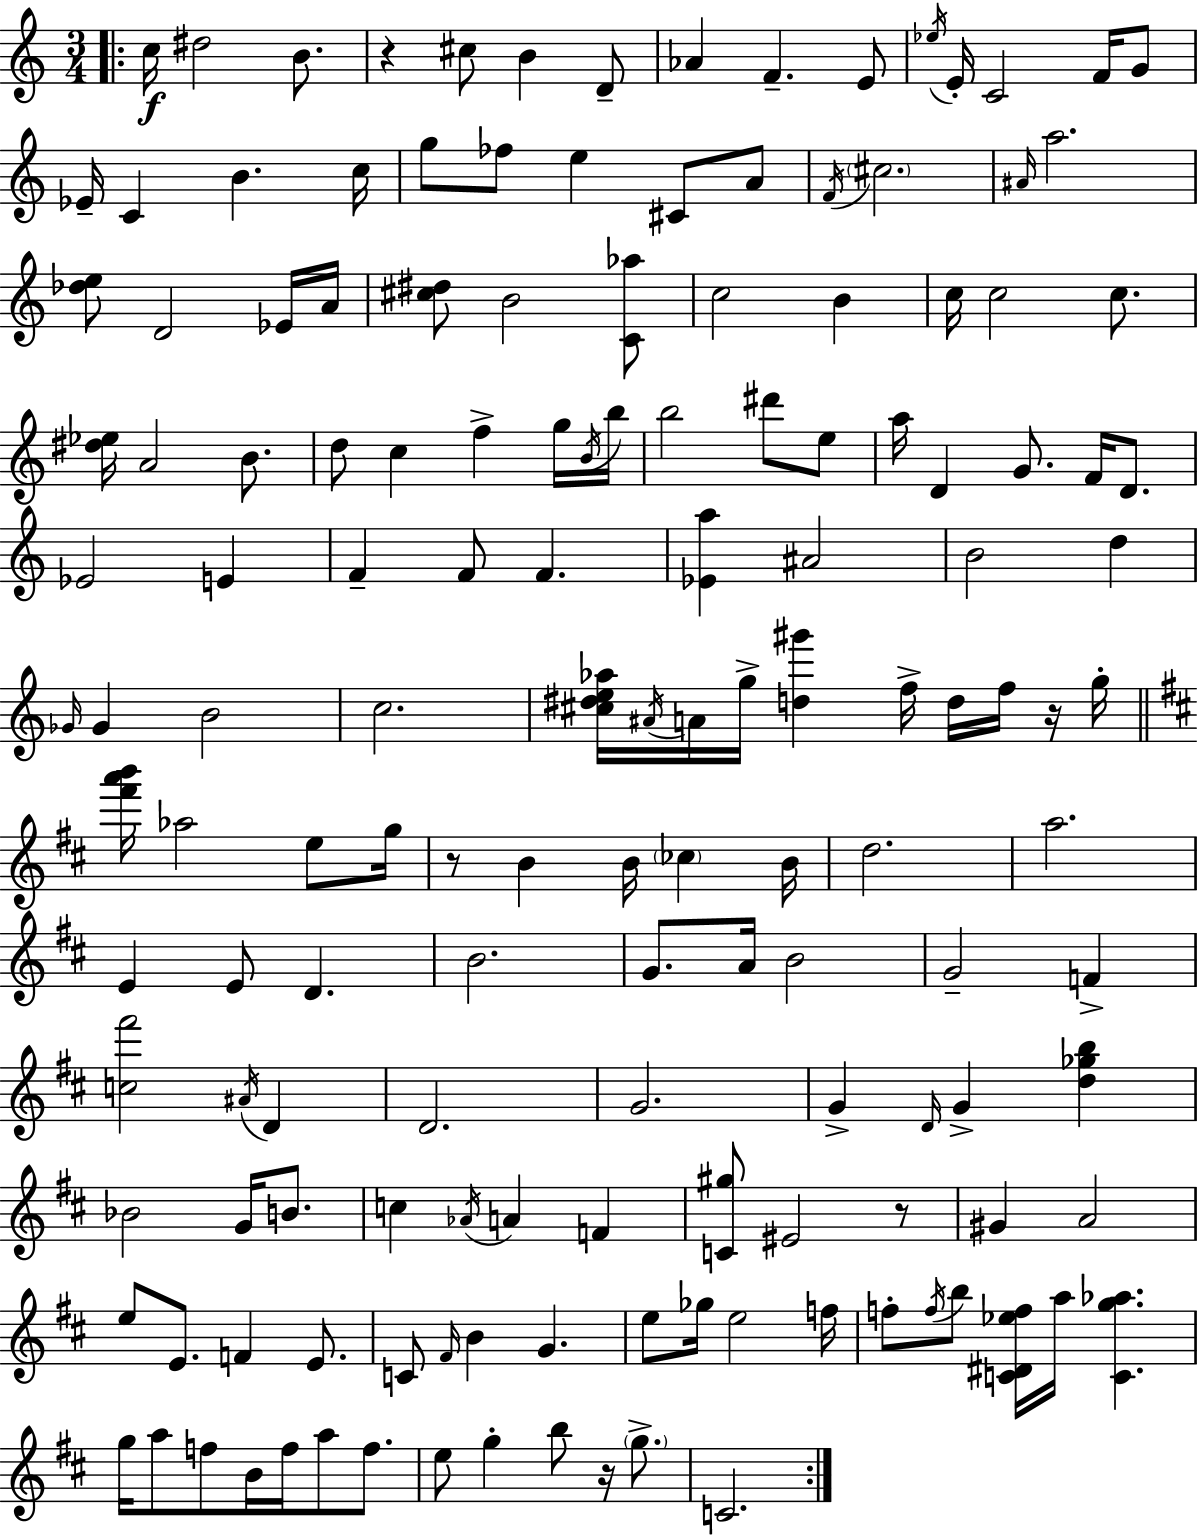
C5/s D#5/h B4/e. R/q C#5/e B4/q D4/e Ab4/q F4/q. E4/e {Eb5/s} E4/s C4/h F4/s G4/e Eb4/s C4/q B4/q. C5/s G5/e Fb5/e E5/q C#4/e A4/e {F4/s} C#5/h. {A#4/s} A5/h. [Db5,E5]/e D4/h Eb4/s A4/s [C#5,D#5]/e B4/h [C4,Ab5]/e C5/h B4/q C5/s C5/h C5/e. [D#5,Eb5]/s A4/h B4/e. D5/e C5/q F5/q G5/s {B4/s} B5/s B5/h D#6/e E5/e A5/s D4/q G4/e. F4/s D4/e. Eb4/h E4/q F4/q F4/e F4/q. [Eb4,A5]/q A#4/h B4/h D5/q {Gb4/s} Gb4/q B4/h C5/h. [C#5,D#5,E5,Ab5]/s {A#4/s} A4/s G5/s [D5,G#6]/q F5/s D5/s F5/s R/s G5/s [F#6,A6,B6]/s Ab5/h E5/e G5/s R/e B4/q B4/s Cb5/q B4/s D5/h. A5/h. E4/q E4/e D4/q. B4/h. G4/e. A4/s B4/h G4/h F4/q [C5,F#6]/h {A#4/s} D4/q D4/h. G4/h. G4/q {D4/s} G4/q [D5,Gb5,B5]/q Bb4/h G4/s B4/e. C5/q {Ab4/s} A4/q F4/q [C4,G#5]/e E#4/h R/e G#4/q A4/h E5/e E4/e. F4/q E4/e. C4/e {F#4/s} B4/q G4/q. E5/e Gb5/s E5/h F5/s F5/e {F5/s} B5/e [C4,D#4,Eb5,F5]/s A5/s [C4,G5,Ab5]/q. G5/s A5/e F5/e B4/s F5/s A5/e F5/e. E5/e G5/q B5/e R/s G5/e. C4/h.